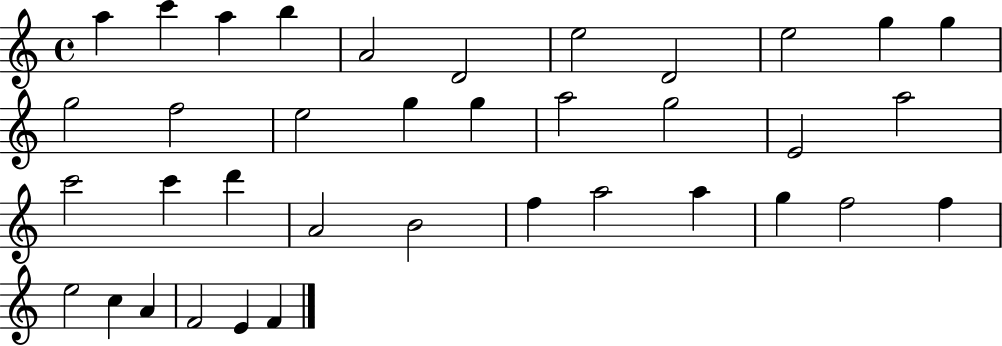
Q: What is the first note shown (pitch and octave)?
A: A5